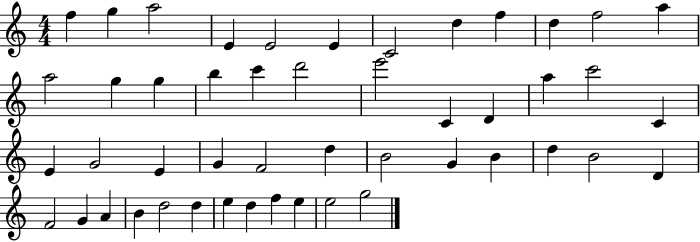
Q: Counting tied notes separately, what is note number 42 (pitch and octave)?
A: D5